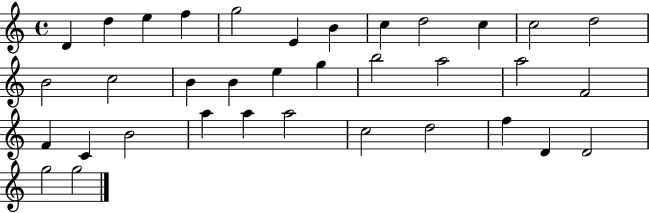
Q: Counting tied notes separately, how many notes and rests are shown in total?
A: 35